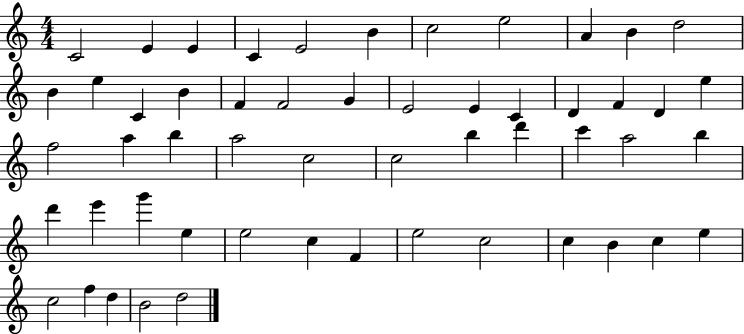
C4/h E4/q E4/q C4/q E4/h B4/q C5/h E5/h A4/q B4/q D5/h B4/q E5/q C4/q B4/q F4/q F4/h G4/q E4/h E4/q C4/q D4/q F4/q D4/q E5/q F5/h A5/q B5/q A5/h C5/h C5/h B5/q D6/q C6/q A5/h B5/q D6/q E6/q G6/q E5/q E5/h C5/q F4/q E5/h C5/h C5/q B4/q C5/q E5/q C5/h F5/q D5/q B4/h D5/h